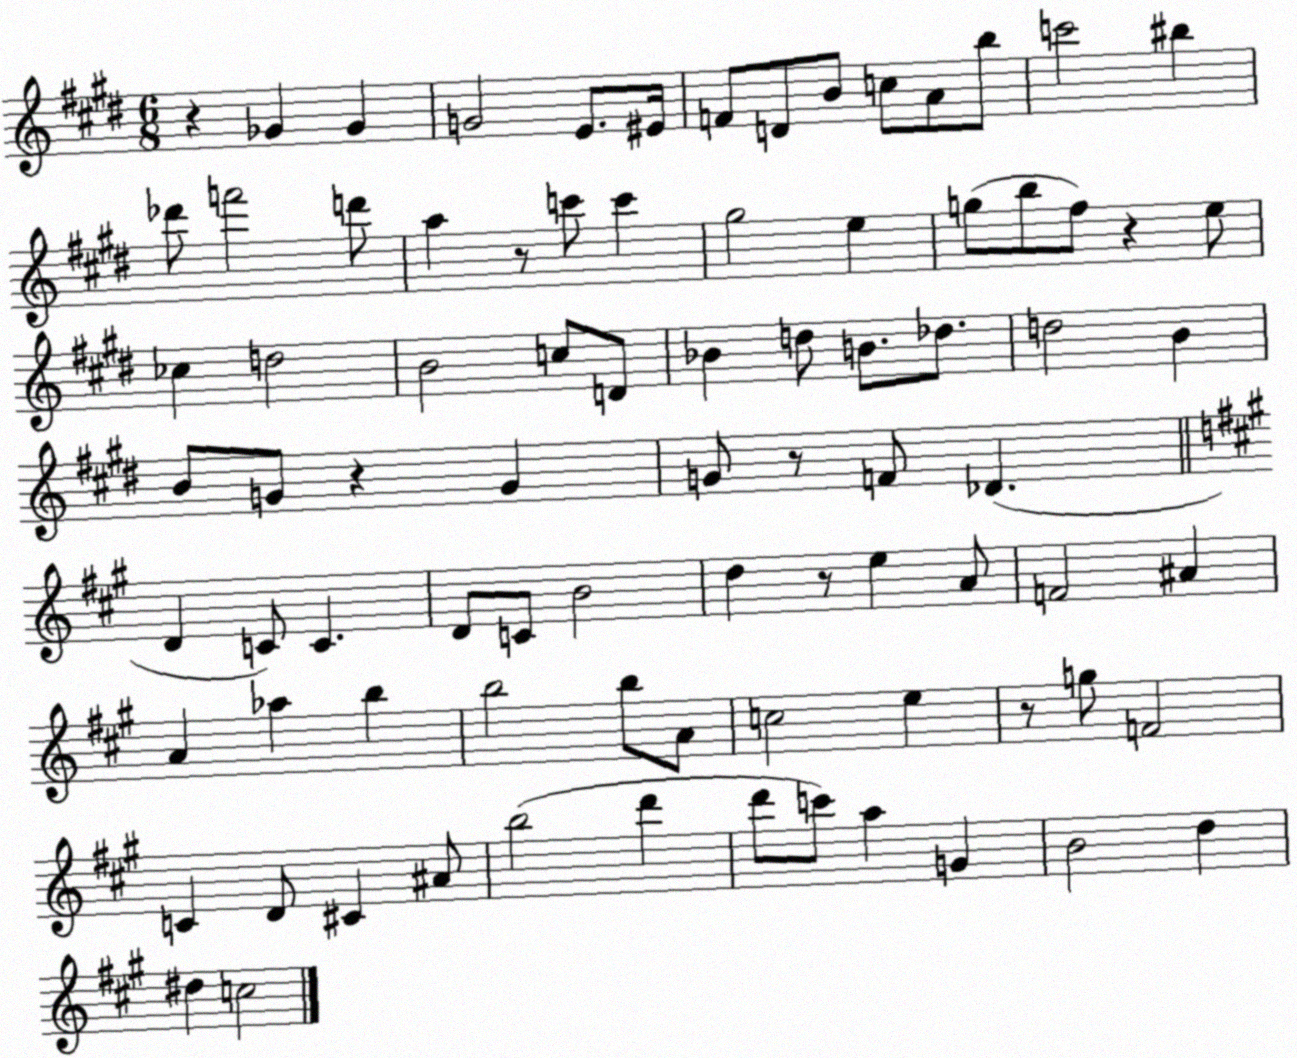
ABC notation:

X:1
T:
M:6/8
L:1/8
K:E
z2 _G2 _G2 | =G4 E3/2 ^E/2 | =F =D B =c A b | =c'4 ^b2 |
_d' =f'4 =d' | a2 z =c' =c'2 | g4 e2 | (=g b f) z2 e |
_c2 =d4 | B4 =c =D | _B2 =d =B3/2 _d3/2 | =d4 B2 |
B =G z2 =G2 | =G z =F (_D3 ||
K:A
D2 =C) =C3 | D =C B4 | d2 z e2 A | =F4 ^A2 |
A2 _a2 b2 | b4 b A | =c4 e2 | z =g =F4 |
=C2 D ^C2 ^A | (b4 d'2 | d' =c') a2 =G2 | B4 d2 |
^d2 =c4 |]